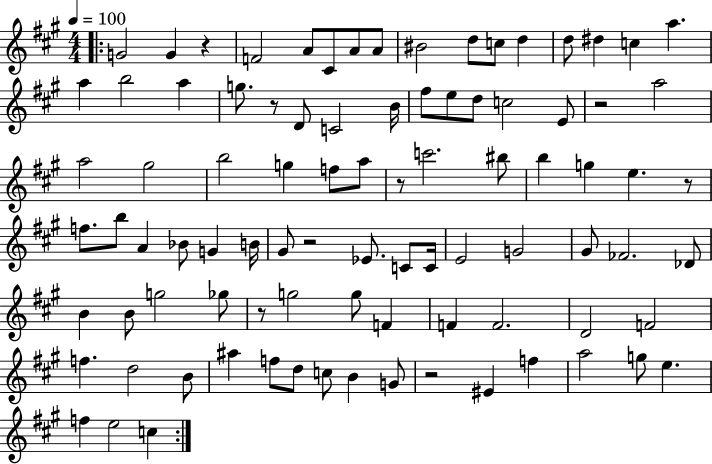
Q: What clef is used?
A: treble